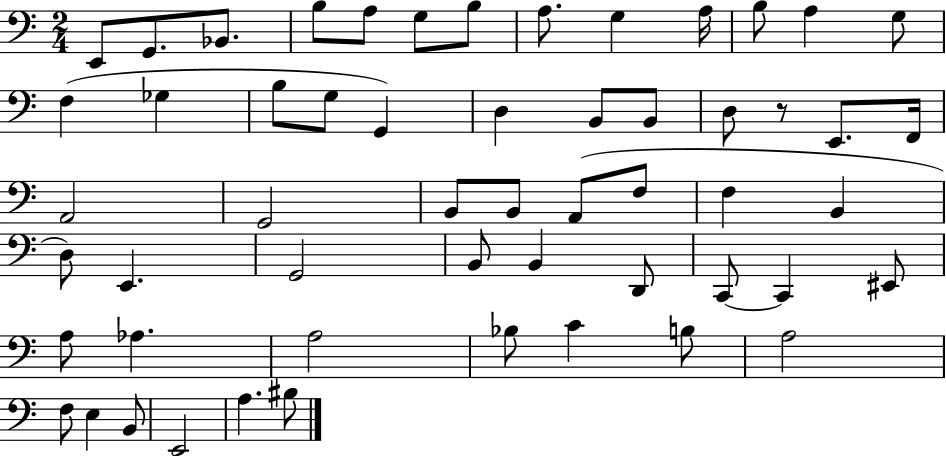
{
  \clef bass
  \numericTimeSignature
  \time 2/4
  \key c \major
  e,8 g,8. bes,8. | b8 a8 g8 b8 | a8. g4 a16 | b8 a4 g8 | \break f4( ges4 | b8 g8 g,4) | d4 b,8 b,8 | d8 r8 e,8. f,16 | \break a,2 | g,2 | b,8 b,8 a,8( f8 | f4 b,4 | \break d8) e,4. | g,2 | b,8 b,4 d,8 | c,8~ c,4 eis,8 | \break a8 aes4. | a2 | bes8 c'4 b8 | a2 | \break f8 e4 b,8 | e,2 | a4. bis8 | \bar "|."
}